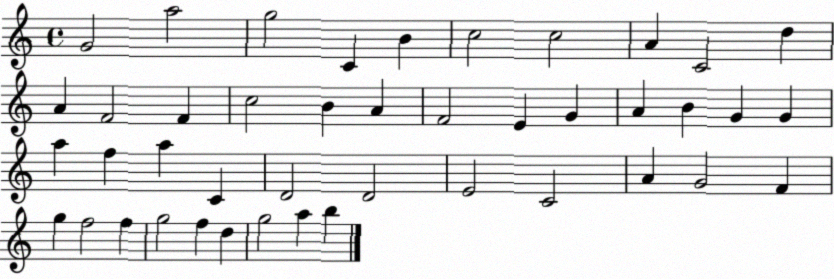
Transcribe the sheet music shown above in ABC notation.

X:1
T:
M:C
L:1/8
K:C
G4 a4 | g4 C2 B2 | c4 c4 | A2 C4 d2 |
A2 F4 F2 | c4 B2 A2 | F4 E2 G2 | A2 B2 G2 G2 |
a2 f2 a2 C2 | D4 D4 | E4 C4 | A2 G4 F2 |
g2 f4 f2 | g4 f2 d2 | g4 a2 b2 |]